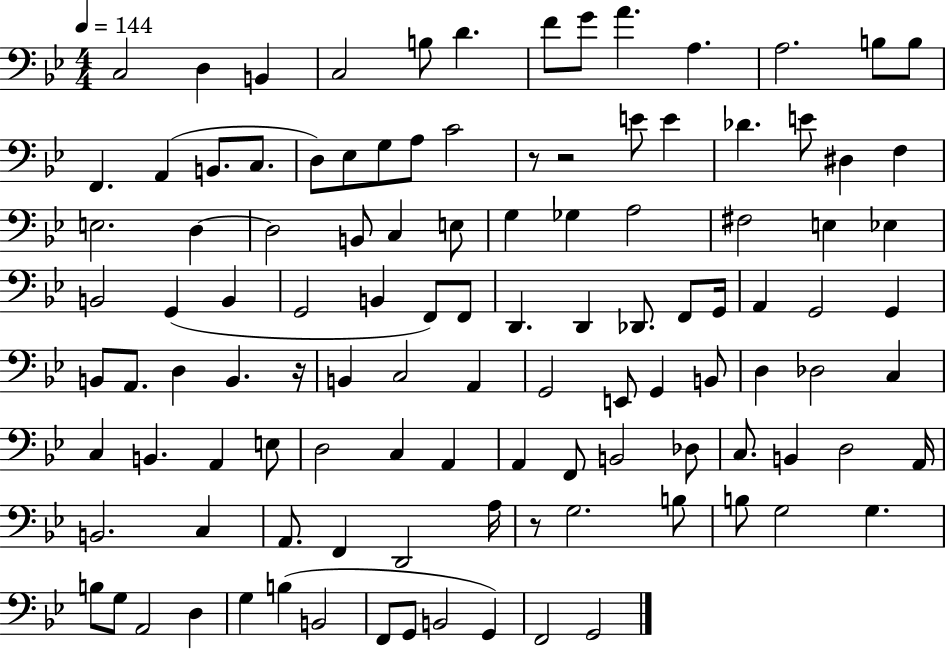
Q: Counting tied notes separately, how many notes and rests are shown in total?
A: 112